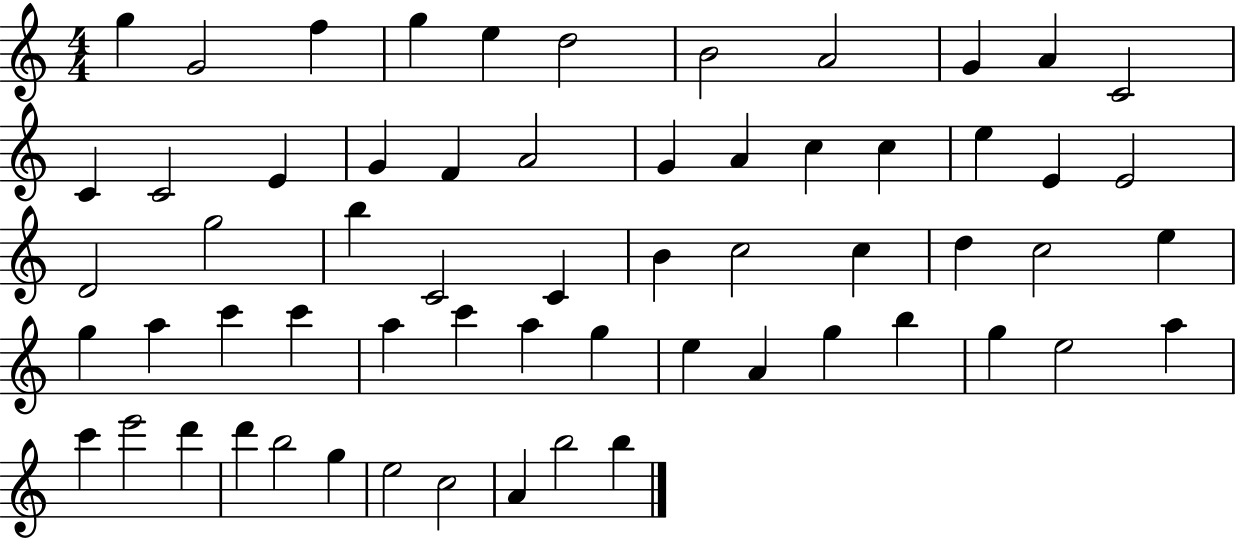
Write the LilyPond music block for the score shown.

{
  \clef treble
  \numericTimeSignature
  \time 4/4
  \key c \major
  g''4 g'2 f''4 | g''4 e''4 d''2 | b'2 a'2 | g'4 a'4 c'2 | \break c'4 c'2 e'4 | g'4 f'4 a'2 | g'4 a'4 c''4 c''4 | e''4 e'4 e'2 | \break d'2 g''2 | b''4 c'2 c'4 | b'4 c''2 c''4 | d''4 c''2 e''4 | \break g''4 a''4 c'''4 c'''4 | a''4 c'''4 a''4 g''4 | e''4 a'4 g''4 b''4 | g''4 e''2 a''4 | \break c'''4 e'''2 d'''4 | d'''4 b''2 g''4 | e''2 c''2 | a'4 b''2 b''4 | \break \bar "|."
}